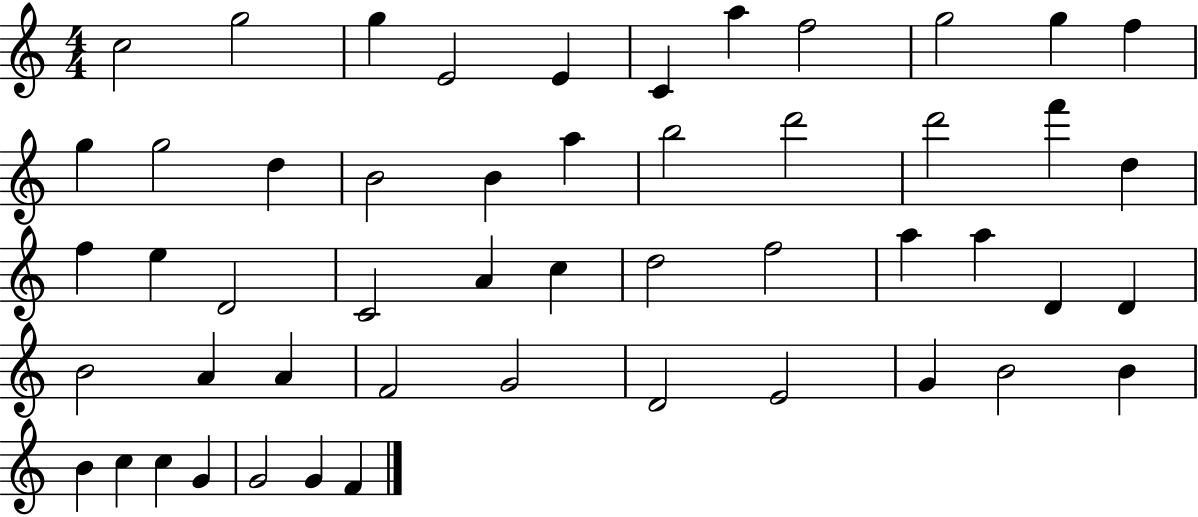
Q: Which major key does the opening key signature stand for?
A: C major